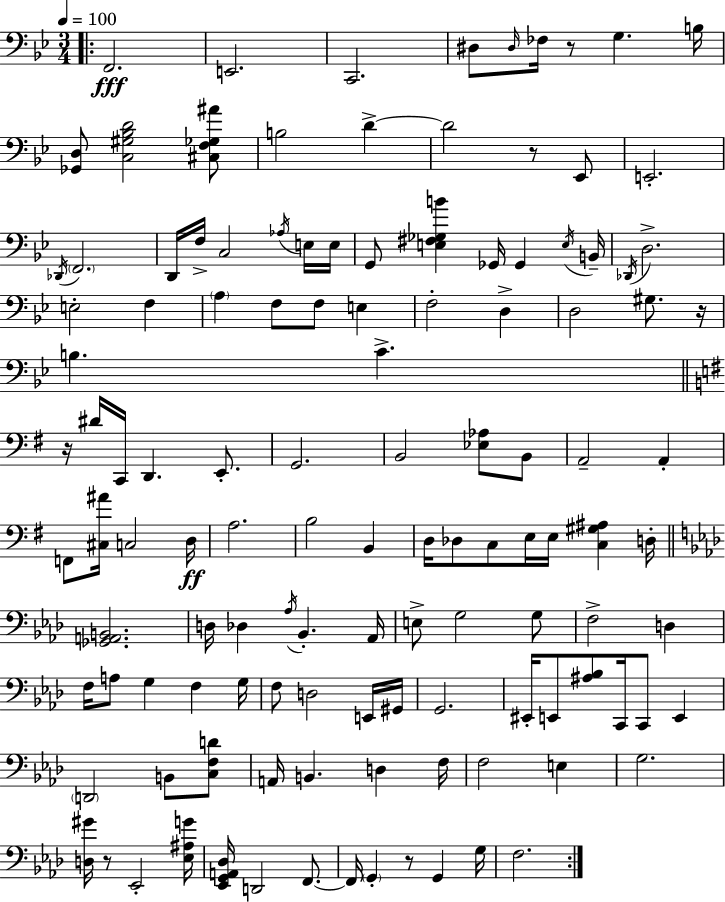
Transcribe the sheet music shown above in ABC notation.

X:1
T:
M:3/4
L:1/8
Q:1/4=100
K:Bb clef=bass
|: !fff!F,,6 | =E,,6 | C,,6 | ^D, {^D,/2} _F,/2 z G,3 =B,/2 |
[_G,,D,] [C,^G,B,D]4 [^C,F,_G,^A] | =B,4 !accent!D2- | D4 z E,, | .=E,,6 |
{/_D,,/2} F,,6 | D,,/2 !accent!F,/2 C,4 {/_A,/2} =E,/2 =E,/2 | G,, [=E,^F,_G,=B]2 _G,,/2 _G,,2 {/=E,/2} !tenuto!=B,,/2 | {/_D,,/2} !accent!=D,6 |
.=E,4 F,2 | A,2 F, F, =E,2 | .F,4 !accent!D,2 | D,4 ^G,3/2 z/2 |
=B,3 !accent!C3 ||
K:G clef=bass
z/2 ^D/2 C,,/2 =D,,3 .E,,3/2 | G,,6 | B,,4 [_E,_A,] B,, | !tenuto!A,,4 .A,,2 |
=F,, [^C,^A]/2 =C,4 !ff!D,/2 | A,6 | B,4 B,,2 | D,/2 _D, C, E,/2 E,/2 [C,^G,^A,]2 .=D,/2 ||
K:Fm clef=bass
[_G,,=A,,=B,,]6 | =D,/2 _D,2 {/A,/2} .B,,3 A,,/2 | !accent!=E, G,4 G, | !accent!F,4 =D,2 |
F,/2 =A, G,2 F,2 G,/2 | F, =D,4 =E,,/2 ^G,,/2 | G,,6 | .^E,,/2 =E,, [^A,B,] C,,/2 C,, =E,,2 |
=D,,4 =B,, [C,F,=D] | =A,,/2 =B,,3 =D,2 F,/2 | F,4 =E,2 | G,6 |
[=D,^G]/2 z .E,,4 [E,^A,=G]/2 | [E,,G,,=A,,D,]/2 =D,,4 F,,3/2- | F,,/2 .G,,2 z G,,2 G,/2 | F,6 :|